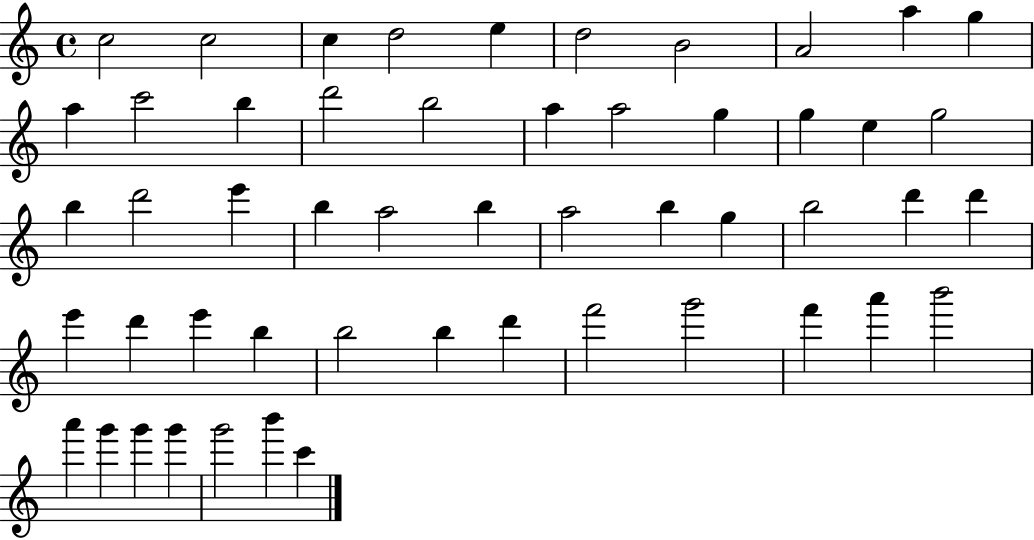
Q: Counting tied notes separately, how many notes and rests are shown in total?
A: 52